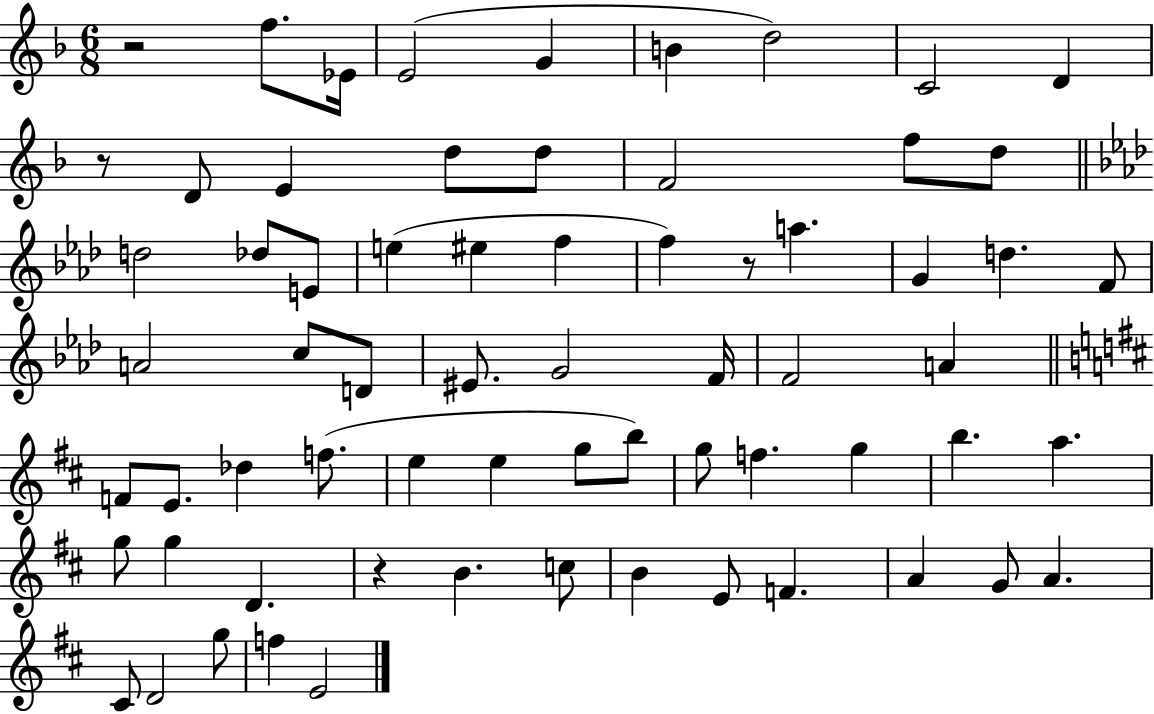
X:1
T:
M:6/8
L:1/8
K:F
z4 f3/2 _E/2 | (E4 G2 | =B2 d4) | C4 D2 |
z D E2 d d | F4 f d ||
K:Ab
=d4 _d =E | (=e2 ^e2 f2 | f2) z =a3 | G2 =d3 F |
=A4 c =D | ^E3/2 G4 F/2 | F4 =A2 ||
K:Bm
=F E3/2 _d2 (=f3/2 | e2 e2 g b) | g =f3 g2 | b3 a3 |
g g2 D3 | z2 B3 =c | B2 E =F3 | A2 G A3 |
C D4 g | =f2 E4 |]